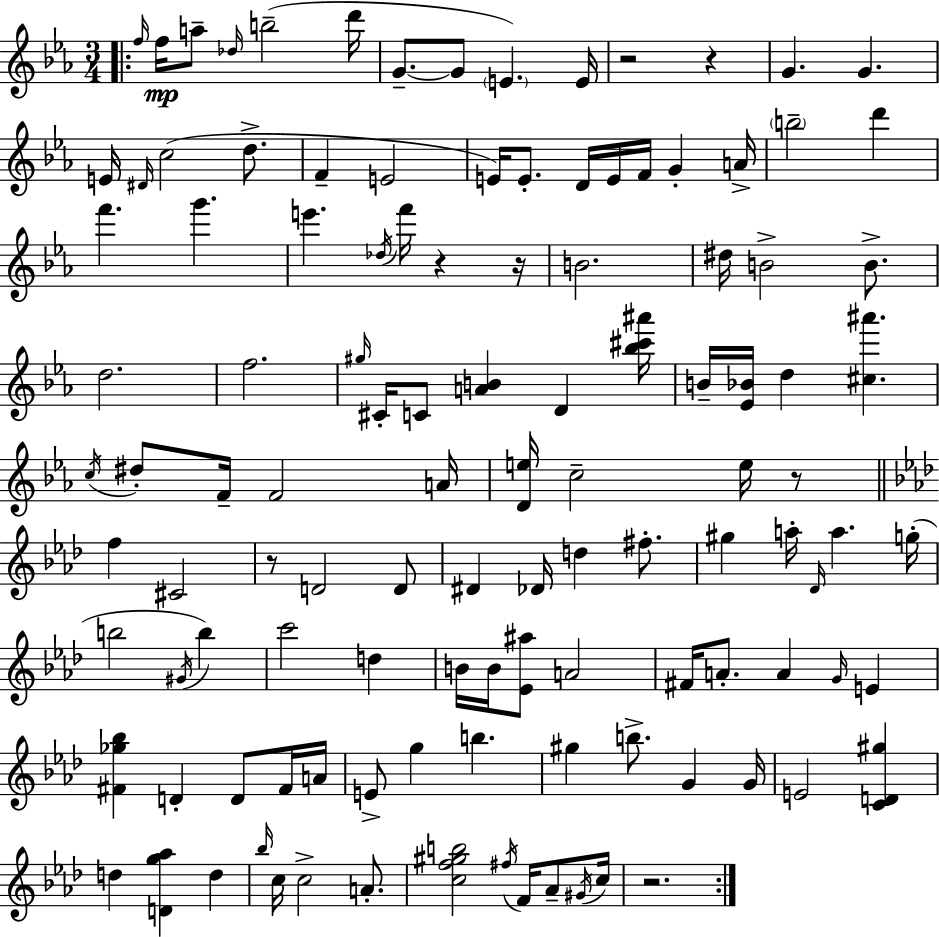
X:1
T:
M:3/4
L:1/8
K:Eb
|: {f/2} !mp!f/2 !tenuto!=a {_d/2} (!tenuto!=b4 =d'/2 | !tenuto!G3/2- G =E3) =E/2 | z4 z2 | G3 G3 |
=E/2 {^D/2} (c4 !accent!=d3/2 | !tenuto!F2 =E4 | =E/2) .=E3/2 D/2 =E/2 F/2 .G2 !accent!=A/2 | !tenuto!=b4 d'2 |
f'3 g'3 | =e'3 {/_d/2} f'/2 z2 z/2 | =B6 | ^d/2 !accent!=B4 !accent!=B3/2 |
d6 | f6 | {^g/2} .^C/2 =C [=A=B]2 D2 [_b^c'^a']/2 | !tenuto!=B/2 [E_B]/2 d2 [^c^a']3 |
{/c/2} .^d !tenuto!F/2 F4 =A/2 | [D=e]/2 !tenuto!c4 =e/2 z ||
K:Ab
f2 ^C4 | z =D4 =D | ^D2 _D/2 =d2 .^f3/2 | ^g2 .=a/2 {D/2} =a3 (.=g/2 |
=b4 {/^G/2} =b2) | c'4 =d2 | =B/2 =B/2 [E^a] =A4 | ^F/2 .=A3/2 =A2 {G/2} =E2 |
[^F_gb]2 .=D2 =D ^F/2 =A/2 | !accent!=E g2 =b3 | ^g2 !accent!=b3/2 =G2 =G/2 | =E4 [C=D^g]2 |
=d2 [=Dga]2 =d2 | {b/2} c/2 !accent!c4 .=A3/2 | [cf^g=b]4 {/^f/2} =F/2 !tenuto!A {/^G/2} c/2 | z6 :|